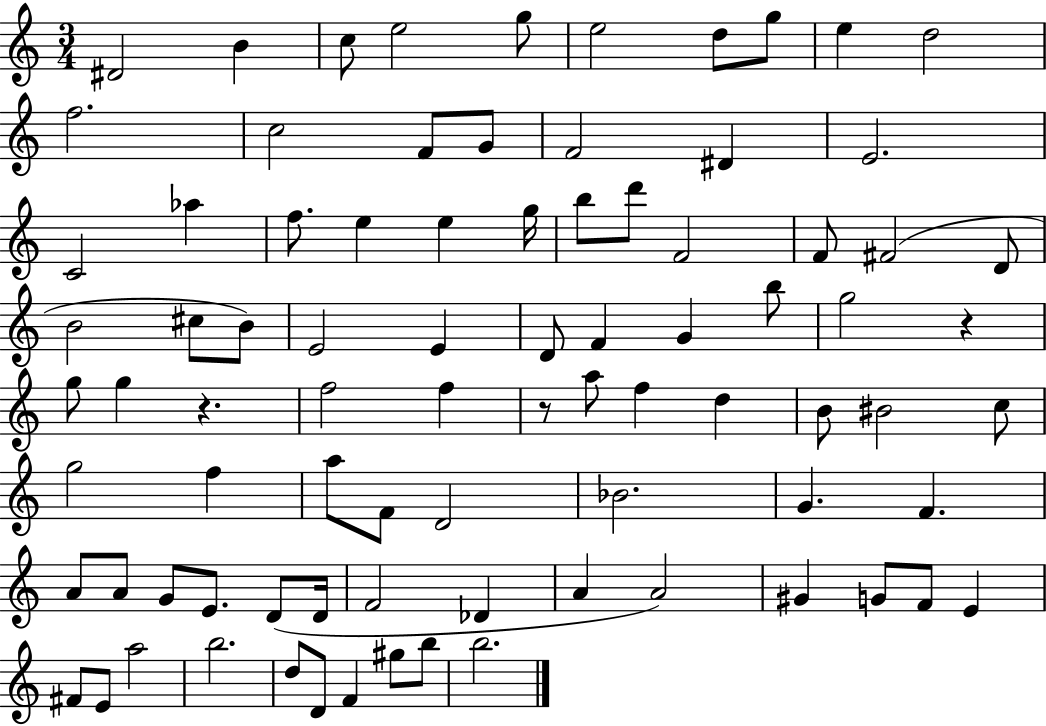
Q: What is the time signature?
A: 3/4